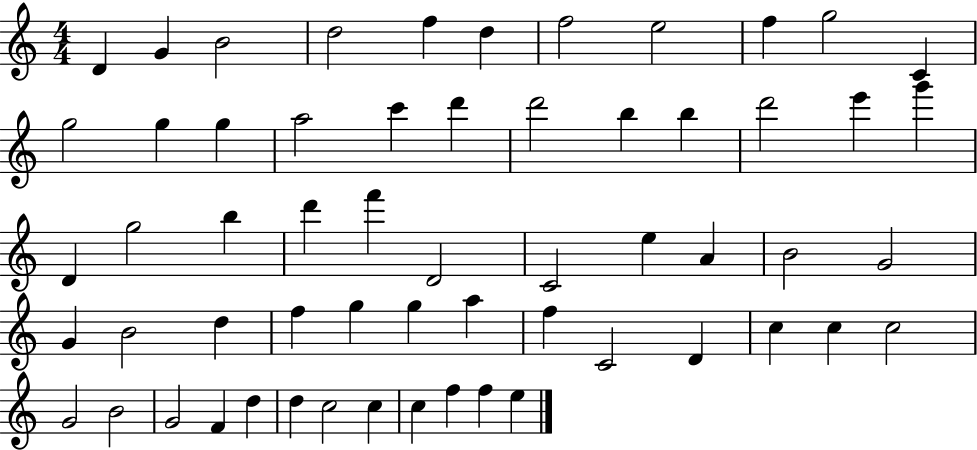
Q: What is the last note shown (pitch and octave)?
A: E5